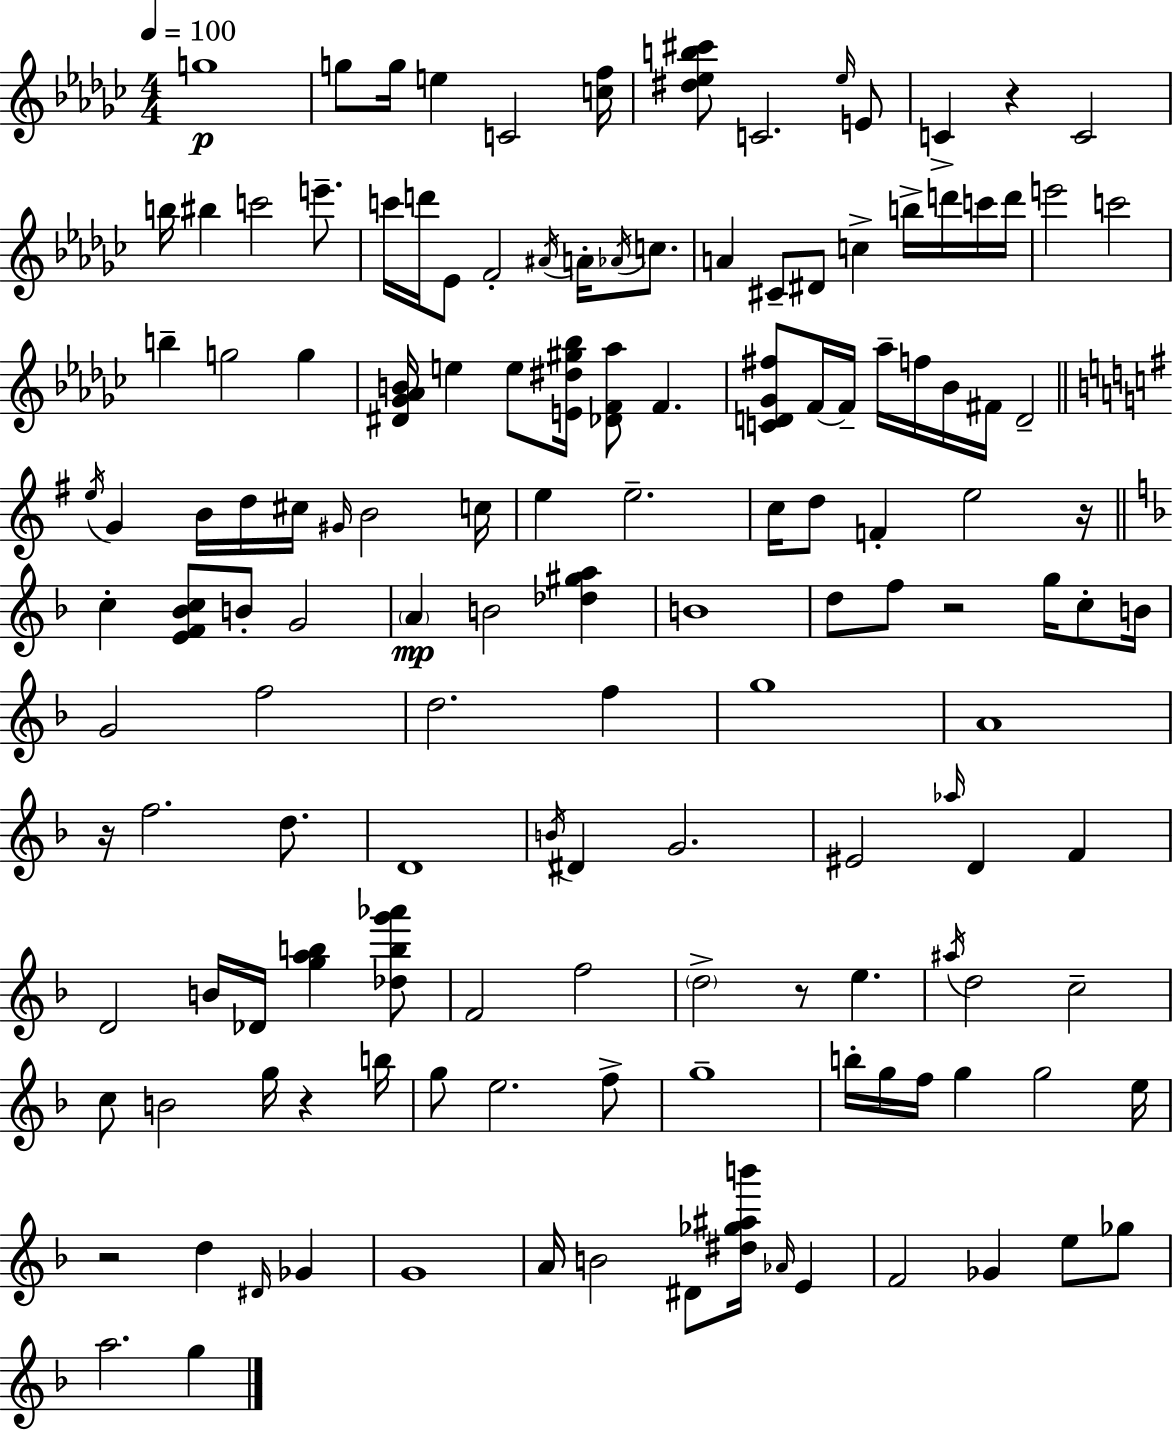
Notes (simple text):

G5/w G5/e G5/s E5/q C4/h [C5,F5]/s [D#5,Eb5,B5,C#6]/e C4/h. {Eb5/s} E4/e C4/q R/q C4/h B5/s B#5/q C6/h E6/e. C6/s D6/s Eb4/e F4/h {A#4/s} A4/s {Ab4/s} C5/e. A4/q C#4/e D#4/e C5/q B5/s D6/s C6/s D6/s E6/h C6/h B5/q G5/h G5/q [D#4,Gb4,Ab4,B4]/s E5/q E5/e [E4,D#5,G#5,Bb5]/s [Db4,F4,Ab5]/e F4/q. [C4,D4,Gb4,F#5]/e F4/s F4/s Ab5/s F5/s Bb4/s F#4/s D4/h {E5/s} G4/q B4/s D5/s C#5/s {G#4/s} B4/h C5/s E5/q E5/h. C5/s D5/e F4/q E5/h R/s C5/q [E4,F4,Bb4,C5]/e B4/e G4/h A4/q B4/h [Db5,G#5,A5]/q B4/w D5/e F5/e R/h G5/s C5/e B4/s G4/h F5/h D5/h. F5/q G5/w A4/w R/s F5/h. D5/e. D4/w {B4/s} D#4/q G4/h. E#4/h {Ab5/s} D4/q F4/q D4/h B4/s Db4/s [G5,A5,B5]/q [Db5,B5,G6,Ab6]/e F4/h F5/h D5/h R/e E5/q. {A#5/s} D5/h C5/h C5/e B4/h G5/s R/q B5/s G5/e E5/h. F5/e G5/w B5/s G5/s F5/s G5/q G5/h E5/s R/h D5/q {D#4/s} Gb4/q G4/w A4/s B4/h D#4/e [D#5,Gb5,A#5,B6]/s {Ab4/s} E4/q F4/h Gb4/q E5/e Gb5/e A5/h. G5/q